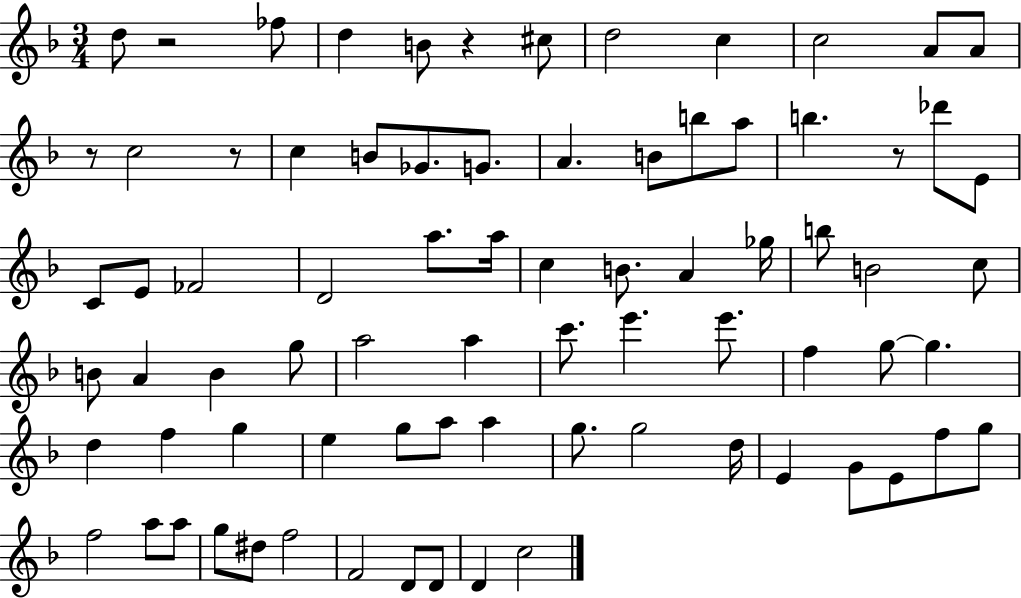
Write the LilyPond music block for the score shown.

{
  \clef treble
  \numericTimeSignature
  \time 3/4
  \key f \major
  d''8 r2 fes''8 | d''4 b'8 r4 cis''8 | d''2 c''4 | c''2 a'8 a'8 | \break r8 c''2 r8 | c''4 b'8 ges'8. g'8. | a'4. b'8 b''8 a''8 | b''4. r8 des'''8 e'8 | \break c'8 e'8 fes'2 | d'2 a''8. a''16 | c''4 b'8. a'4 ges''16 | b''8 b'2 c''8 | \break b'8 a'4 b'4 g''8 | a''2 a''4 | c'''8. e'''4. e'''8. | f''4 g''8~ g''4. | \break d''4 f''4 g''4 | e''4 g''8 a''8 a''4 | g''8. g''2 d''16 | e'4 g'8 e'8 f''8 g''8 | \break f''2 a''8 a''8 | g''8 dis''8 f''2 | f'2 d'8 d'8 | d'4 c''2 | \break \bar "|."
}